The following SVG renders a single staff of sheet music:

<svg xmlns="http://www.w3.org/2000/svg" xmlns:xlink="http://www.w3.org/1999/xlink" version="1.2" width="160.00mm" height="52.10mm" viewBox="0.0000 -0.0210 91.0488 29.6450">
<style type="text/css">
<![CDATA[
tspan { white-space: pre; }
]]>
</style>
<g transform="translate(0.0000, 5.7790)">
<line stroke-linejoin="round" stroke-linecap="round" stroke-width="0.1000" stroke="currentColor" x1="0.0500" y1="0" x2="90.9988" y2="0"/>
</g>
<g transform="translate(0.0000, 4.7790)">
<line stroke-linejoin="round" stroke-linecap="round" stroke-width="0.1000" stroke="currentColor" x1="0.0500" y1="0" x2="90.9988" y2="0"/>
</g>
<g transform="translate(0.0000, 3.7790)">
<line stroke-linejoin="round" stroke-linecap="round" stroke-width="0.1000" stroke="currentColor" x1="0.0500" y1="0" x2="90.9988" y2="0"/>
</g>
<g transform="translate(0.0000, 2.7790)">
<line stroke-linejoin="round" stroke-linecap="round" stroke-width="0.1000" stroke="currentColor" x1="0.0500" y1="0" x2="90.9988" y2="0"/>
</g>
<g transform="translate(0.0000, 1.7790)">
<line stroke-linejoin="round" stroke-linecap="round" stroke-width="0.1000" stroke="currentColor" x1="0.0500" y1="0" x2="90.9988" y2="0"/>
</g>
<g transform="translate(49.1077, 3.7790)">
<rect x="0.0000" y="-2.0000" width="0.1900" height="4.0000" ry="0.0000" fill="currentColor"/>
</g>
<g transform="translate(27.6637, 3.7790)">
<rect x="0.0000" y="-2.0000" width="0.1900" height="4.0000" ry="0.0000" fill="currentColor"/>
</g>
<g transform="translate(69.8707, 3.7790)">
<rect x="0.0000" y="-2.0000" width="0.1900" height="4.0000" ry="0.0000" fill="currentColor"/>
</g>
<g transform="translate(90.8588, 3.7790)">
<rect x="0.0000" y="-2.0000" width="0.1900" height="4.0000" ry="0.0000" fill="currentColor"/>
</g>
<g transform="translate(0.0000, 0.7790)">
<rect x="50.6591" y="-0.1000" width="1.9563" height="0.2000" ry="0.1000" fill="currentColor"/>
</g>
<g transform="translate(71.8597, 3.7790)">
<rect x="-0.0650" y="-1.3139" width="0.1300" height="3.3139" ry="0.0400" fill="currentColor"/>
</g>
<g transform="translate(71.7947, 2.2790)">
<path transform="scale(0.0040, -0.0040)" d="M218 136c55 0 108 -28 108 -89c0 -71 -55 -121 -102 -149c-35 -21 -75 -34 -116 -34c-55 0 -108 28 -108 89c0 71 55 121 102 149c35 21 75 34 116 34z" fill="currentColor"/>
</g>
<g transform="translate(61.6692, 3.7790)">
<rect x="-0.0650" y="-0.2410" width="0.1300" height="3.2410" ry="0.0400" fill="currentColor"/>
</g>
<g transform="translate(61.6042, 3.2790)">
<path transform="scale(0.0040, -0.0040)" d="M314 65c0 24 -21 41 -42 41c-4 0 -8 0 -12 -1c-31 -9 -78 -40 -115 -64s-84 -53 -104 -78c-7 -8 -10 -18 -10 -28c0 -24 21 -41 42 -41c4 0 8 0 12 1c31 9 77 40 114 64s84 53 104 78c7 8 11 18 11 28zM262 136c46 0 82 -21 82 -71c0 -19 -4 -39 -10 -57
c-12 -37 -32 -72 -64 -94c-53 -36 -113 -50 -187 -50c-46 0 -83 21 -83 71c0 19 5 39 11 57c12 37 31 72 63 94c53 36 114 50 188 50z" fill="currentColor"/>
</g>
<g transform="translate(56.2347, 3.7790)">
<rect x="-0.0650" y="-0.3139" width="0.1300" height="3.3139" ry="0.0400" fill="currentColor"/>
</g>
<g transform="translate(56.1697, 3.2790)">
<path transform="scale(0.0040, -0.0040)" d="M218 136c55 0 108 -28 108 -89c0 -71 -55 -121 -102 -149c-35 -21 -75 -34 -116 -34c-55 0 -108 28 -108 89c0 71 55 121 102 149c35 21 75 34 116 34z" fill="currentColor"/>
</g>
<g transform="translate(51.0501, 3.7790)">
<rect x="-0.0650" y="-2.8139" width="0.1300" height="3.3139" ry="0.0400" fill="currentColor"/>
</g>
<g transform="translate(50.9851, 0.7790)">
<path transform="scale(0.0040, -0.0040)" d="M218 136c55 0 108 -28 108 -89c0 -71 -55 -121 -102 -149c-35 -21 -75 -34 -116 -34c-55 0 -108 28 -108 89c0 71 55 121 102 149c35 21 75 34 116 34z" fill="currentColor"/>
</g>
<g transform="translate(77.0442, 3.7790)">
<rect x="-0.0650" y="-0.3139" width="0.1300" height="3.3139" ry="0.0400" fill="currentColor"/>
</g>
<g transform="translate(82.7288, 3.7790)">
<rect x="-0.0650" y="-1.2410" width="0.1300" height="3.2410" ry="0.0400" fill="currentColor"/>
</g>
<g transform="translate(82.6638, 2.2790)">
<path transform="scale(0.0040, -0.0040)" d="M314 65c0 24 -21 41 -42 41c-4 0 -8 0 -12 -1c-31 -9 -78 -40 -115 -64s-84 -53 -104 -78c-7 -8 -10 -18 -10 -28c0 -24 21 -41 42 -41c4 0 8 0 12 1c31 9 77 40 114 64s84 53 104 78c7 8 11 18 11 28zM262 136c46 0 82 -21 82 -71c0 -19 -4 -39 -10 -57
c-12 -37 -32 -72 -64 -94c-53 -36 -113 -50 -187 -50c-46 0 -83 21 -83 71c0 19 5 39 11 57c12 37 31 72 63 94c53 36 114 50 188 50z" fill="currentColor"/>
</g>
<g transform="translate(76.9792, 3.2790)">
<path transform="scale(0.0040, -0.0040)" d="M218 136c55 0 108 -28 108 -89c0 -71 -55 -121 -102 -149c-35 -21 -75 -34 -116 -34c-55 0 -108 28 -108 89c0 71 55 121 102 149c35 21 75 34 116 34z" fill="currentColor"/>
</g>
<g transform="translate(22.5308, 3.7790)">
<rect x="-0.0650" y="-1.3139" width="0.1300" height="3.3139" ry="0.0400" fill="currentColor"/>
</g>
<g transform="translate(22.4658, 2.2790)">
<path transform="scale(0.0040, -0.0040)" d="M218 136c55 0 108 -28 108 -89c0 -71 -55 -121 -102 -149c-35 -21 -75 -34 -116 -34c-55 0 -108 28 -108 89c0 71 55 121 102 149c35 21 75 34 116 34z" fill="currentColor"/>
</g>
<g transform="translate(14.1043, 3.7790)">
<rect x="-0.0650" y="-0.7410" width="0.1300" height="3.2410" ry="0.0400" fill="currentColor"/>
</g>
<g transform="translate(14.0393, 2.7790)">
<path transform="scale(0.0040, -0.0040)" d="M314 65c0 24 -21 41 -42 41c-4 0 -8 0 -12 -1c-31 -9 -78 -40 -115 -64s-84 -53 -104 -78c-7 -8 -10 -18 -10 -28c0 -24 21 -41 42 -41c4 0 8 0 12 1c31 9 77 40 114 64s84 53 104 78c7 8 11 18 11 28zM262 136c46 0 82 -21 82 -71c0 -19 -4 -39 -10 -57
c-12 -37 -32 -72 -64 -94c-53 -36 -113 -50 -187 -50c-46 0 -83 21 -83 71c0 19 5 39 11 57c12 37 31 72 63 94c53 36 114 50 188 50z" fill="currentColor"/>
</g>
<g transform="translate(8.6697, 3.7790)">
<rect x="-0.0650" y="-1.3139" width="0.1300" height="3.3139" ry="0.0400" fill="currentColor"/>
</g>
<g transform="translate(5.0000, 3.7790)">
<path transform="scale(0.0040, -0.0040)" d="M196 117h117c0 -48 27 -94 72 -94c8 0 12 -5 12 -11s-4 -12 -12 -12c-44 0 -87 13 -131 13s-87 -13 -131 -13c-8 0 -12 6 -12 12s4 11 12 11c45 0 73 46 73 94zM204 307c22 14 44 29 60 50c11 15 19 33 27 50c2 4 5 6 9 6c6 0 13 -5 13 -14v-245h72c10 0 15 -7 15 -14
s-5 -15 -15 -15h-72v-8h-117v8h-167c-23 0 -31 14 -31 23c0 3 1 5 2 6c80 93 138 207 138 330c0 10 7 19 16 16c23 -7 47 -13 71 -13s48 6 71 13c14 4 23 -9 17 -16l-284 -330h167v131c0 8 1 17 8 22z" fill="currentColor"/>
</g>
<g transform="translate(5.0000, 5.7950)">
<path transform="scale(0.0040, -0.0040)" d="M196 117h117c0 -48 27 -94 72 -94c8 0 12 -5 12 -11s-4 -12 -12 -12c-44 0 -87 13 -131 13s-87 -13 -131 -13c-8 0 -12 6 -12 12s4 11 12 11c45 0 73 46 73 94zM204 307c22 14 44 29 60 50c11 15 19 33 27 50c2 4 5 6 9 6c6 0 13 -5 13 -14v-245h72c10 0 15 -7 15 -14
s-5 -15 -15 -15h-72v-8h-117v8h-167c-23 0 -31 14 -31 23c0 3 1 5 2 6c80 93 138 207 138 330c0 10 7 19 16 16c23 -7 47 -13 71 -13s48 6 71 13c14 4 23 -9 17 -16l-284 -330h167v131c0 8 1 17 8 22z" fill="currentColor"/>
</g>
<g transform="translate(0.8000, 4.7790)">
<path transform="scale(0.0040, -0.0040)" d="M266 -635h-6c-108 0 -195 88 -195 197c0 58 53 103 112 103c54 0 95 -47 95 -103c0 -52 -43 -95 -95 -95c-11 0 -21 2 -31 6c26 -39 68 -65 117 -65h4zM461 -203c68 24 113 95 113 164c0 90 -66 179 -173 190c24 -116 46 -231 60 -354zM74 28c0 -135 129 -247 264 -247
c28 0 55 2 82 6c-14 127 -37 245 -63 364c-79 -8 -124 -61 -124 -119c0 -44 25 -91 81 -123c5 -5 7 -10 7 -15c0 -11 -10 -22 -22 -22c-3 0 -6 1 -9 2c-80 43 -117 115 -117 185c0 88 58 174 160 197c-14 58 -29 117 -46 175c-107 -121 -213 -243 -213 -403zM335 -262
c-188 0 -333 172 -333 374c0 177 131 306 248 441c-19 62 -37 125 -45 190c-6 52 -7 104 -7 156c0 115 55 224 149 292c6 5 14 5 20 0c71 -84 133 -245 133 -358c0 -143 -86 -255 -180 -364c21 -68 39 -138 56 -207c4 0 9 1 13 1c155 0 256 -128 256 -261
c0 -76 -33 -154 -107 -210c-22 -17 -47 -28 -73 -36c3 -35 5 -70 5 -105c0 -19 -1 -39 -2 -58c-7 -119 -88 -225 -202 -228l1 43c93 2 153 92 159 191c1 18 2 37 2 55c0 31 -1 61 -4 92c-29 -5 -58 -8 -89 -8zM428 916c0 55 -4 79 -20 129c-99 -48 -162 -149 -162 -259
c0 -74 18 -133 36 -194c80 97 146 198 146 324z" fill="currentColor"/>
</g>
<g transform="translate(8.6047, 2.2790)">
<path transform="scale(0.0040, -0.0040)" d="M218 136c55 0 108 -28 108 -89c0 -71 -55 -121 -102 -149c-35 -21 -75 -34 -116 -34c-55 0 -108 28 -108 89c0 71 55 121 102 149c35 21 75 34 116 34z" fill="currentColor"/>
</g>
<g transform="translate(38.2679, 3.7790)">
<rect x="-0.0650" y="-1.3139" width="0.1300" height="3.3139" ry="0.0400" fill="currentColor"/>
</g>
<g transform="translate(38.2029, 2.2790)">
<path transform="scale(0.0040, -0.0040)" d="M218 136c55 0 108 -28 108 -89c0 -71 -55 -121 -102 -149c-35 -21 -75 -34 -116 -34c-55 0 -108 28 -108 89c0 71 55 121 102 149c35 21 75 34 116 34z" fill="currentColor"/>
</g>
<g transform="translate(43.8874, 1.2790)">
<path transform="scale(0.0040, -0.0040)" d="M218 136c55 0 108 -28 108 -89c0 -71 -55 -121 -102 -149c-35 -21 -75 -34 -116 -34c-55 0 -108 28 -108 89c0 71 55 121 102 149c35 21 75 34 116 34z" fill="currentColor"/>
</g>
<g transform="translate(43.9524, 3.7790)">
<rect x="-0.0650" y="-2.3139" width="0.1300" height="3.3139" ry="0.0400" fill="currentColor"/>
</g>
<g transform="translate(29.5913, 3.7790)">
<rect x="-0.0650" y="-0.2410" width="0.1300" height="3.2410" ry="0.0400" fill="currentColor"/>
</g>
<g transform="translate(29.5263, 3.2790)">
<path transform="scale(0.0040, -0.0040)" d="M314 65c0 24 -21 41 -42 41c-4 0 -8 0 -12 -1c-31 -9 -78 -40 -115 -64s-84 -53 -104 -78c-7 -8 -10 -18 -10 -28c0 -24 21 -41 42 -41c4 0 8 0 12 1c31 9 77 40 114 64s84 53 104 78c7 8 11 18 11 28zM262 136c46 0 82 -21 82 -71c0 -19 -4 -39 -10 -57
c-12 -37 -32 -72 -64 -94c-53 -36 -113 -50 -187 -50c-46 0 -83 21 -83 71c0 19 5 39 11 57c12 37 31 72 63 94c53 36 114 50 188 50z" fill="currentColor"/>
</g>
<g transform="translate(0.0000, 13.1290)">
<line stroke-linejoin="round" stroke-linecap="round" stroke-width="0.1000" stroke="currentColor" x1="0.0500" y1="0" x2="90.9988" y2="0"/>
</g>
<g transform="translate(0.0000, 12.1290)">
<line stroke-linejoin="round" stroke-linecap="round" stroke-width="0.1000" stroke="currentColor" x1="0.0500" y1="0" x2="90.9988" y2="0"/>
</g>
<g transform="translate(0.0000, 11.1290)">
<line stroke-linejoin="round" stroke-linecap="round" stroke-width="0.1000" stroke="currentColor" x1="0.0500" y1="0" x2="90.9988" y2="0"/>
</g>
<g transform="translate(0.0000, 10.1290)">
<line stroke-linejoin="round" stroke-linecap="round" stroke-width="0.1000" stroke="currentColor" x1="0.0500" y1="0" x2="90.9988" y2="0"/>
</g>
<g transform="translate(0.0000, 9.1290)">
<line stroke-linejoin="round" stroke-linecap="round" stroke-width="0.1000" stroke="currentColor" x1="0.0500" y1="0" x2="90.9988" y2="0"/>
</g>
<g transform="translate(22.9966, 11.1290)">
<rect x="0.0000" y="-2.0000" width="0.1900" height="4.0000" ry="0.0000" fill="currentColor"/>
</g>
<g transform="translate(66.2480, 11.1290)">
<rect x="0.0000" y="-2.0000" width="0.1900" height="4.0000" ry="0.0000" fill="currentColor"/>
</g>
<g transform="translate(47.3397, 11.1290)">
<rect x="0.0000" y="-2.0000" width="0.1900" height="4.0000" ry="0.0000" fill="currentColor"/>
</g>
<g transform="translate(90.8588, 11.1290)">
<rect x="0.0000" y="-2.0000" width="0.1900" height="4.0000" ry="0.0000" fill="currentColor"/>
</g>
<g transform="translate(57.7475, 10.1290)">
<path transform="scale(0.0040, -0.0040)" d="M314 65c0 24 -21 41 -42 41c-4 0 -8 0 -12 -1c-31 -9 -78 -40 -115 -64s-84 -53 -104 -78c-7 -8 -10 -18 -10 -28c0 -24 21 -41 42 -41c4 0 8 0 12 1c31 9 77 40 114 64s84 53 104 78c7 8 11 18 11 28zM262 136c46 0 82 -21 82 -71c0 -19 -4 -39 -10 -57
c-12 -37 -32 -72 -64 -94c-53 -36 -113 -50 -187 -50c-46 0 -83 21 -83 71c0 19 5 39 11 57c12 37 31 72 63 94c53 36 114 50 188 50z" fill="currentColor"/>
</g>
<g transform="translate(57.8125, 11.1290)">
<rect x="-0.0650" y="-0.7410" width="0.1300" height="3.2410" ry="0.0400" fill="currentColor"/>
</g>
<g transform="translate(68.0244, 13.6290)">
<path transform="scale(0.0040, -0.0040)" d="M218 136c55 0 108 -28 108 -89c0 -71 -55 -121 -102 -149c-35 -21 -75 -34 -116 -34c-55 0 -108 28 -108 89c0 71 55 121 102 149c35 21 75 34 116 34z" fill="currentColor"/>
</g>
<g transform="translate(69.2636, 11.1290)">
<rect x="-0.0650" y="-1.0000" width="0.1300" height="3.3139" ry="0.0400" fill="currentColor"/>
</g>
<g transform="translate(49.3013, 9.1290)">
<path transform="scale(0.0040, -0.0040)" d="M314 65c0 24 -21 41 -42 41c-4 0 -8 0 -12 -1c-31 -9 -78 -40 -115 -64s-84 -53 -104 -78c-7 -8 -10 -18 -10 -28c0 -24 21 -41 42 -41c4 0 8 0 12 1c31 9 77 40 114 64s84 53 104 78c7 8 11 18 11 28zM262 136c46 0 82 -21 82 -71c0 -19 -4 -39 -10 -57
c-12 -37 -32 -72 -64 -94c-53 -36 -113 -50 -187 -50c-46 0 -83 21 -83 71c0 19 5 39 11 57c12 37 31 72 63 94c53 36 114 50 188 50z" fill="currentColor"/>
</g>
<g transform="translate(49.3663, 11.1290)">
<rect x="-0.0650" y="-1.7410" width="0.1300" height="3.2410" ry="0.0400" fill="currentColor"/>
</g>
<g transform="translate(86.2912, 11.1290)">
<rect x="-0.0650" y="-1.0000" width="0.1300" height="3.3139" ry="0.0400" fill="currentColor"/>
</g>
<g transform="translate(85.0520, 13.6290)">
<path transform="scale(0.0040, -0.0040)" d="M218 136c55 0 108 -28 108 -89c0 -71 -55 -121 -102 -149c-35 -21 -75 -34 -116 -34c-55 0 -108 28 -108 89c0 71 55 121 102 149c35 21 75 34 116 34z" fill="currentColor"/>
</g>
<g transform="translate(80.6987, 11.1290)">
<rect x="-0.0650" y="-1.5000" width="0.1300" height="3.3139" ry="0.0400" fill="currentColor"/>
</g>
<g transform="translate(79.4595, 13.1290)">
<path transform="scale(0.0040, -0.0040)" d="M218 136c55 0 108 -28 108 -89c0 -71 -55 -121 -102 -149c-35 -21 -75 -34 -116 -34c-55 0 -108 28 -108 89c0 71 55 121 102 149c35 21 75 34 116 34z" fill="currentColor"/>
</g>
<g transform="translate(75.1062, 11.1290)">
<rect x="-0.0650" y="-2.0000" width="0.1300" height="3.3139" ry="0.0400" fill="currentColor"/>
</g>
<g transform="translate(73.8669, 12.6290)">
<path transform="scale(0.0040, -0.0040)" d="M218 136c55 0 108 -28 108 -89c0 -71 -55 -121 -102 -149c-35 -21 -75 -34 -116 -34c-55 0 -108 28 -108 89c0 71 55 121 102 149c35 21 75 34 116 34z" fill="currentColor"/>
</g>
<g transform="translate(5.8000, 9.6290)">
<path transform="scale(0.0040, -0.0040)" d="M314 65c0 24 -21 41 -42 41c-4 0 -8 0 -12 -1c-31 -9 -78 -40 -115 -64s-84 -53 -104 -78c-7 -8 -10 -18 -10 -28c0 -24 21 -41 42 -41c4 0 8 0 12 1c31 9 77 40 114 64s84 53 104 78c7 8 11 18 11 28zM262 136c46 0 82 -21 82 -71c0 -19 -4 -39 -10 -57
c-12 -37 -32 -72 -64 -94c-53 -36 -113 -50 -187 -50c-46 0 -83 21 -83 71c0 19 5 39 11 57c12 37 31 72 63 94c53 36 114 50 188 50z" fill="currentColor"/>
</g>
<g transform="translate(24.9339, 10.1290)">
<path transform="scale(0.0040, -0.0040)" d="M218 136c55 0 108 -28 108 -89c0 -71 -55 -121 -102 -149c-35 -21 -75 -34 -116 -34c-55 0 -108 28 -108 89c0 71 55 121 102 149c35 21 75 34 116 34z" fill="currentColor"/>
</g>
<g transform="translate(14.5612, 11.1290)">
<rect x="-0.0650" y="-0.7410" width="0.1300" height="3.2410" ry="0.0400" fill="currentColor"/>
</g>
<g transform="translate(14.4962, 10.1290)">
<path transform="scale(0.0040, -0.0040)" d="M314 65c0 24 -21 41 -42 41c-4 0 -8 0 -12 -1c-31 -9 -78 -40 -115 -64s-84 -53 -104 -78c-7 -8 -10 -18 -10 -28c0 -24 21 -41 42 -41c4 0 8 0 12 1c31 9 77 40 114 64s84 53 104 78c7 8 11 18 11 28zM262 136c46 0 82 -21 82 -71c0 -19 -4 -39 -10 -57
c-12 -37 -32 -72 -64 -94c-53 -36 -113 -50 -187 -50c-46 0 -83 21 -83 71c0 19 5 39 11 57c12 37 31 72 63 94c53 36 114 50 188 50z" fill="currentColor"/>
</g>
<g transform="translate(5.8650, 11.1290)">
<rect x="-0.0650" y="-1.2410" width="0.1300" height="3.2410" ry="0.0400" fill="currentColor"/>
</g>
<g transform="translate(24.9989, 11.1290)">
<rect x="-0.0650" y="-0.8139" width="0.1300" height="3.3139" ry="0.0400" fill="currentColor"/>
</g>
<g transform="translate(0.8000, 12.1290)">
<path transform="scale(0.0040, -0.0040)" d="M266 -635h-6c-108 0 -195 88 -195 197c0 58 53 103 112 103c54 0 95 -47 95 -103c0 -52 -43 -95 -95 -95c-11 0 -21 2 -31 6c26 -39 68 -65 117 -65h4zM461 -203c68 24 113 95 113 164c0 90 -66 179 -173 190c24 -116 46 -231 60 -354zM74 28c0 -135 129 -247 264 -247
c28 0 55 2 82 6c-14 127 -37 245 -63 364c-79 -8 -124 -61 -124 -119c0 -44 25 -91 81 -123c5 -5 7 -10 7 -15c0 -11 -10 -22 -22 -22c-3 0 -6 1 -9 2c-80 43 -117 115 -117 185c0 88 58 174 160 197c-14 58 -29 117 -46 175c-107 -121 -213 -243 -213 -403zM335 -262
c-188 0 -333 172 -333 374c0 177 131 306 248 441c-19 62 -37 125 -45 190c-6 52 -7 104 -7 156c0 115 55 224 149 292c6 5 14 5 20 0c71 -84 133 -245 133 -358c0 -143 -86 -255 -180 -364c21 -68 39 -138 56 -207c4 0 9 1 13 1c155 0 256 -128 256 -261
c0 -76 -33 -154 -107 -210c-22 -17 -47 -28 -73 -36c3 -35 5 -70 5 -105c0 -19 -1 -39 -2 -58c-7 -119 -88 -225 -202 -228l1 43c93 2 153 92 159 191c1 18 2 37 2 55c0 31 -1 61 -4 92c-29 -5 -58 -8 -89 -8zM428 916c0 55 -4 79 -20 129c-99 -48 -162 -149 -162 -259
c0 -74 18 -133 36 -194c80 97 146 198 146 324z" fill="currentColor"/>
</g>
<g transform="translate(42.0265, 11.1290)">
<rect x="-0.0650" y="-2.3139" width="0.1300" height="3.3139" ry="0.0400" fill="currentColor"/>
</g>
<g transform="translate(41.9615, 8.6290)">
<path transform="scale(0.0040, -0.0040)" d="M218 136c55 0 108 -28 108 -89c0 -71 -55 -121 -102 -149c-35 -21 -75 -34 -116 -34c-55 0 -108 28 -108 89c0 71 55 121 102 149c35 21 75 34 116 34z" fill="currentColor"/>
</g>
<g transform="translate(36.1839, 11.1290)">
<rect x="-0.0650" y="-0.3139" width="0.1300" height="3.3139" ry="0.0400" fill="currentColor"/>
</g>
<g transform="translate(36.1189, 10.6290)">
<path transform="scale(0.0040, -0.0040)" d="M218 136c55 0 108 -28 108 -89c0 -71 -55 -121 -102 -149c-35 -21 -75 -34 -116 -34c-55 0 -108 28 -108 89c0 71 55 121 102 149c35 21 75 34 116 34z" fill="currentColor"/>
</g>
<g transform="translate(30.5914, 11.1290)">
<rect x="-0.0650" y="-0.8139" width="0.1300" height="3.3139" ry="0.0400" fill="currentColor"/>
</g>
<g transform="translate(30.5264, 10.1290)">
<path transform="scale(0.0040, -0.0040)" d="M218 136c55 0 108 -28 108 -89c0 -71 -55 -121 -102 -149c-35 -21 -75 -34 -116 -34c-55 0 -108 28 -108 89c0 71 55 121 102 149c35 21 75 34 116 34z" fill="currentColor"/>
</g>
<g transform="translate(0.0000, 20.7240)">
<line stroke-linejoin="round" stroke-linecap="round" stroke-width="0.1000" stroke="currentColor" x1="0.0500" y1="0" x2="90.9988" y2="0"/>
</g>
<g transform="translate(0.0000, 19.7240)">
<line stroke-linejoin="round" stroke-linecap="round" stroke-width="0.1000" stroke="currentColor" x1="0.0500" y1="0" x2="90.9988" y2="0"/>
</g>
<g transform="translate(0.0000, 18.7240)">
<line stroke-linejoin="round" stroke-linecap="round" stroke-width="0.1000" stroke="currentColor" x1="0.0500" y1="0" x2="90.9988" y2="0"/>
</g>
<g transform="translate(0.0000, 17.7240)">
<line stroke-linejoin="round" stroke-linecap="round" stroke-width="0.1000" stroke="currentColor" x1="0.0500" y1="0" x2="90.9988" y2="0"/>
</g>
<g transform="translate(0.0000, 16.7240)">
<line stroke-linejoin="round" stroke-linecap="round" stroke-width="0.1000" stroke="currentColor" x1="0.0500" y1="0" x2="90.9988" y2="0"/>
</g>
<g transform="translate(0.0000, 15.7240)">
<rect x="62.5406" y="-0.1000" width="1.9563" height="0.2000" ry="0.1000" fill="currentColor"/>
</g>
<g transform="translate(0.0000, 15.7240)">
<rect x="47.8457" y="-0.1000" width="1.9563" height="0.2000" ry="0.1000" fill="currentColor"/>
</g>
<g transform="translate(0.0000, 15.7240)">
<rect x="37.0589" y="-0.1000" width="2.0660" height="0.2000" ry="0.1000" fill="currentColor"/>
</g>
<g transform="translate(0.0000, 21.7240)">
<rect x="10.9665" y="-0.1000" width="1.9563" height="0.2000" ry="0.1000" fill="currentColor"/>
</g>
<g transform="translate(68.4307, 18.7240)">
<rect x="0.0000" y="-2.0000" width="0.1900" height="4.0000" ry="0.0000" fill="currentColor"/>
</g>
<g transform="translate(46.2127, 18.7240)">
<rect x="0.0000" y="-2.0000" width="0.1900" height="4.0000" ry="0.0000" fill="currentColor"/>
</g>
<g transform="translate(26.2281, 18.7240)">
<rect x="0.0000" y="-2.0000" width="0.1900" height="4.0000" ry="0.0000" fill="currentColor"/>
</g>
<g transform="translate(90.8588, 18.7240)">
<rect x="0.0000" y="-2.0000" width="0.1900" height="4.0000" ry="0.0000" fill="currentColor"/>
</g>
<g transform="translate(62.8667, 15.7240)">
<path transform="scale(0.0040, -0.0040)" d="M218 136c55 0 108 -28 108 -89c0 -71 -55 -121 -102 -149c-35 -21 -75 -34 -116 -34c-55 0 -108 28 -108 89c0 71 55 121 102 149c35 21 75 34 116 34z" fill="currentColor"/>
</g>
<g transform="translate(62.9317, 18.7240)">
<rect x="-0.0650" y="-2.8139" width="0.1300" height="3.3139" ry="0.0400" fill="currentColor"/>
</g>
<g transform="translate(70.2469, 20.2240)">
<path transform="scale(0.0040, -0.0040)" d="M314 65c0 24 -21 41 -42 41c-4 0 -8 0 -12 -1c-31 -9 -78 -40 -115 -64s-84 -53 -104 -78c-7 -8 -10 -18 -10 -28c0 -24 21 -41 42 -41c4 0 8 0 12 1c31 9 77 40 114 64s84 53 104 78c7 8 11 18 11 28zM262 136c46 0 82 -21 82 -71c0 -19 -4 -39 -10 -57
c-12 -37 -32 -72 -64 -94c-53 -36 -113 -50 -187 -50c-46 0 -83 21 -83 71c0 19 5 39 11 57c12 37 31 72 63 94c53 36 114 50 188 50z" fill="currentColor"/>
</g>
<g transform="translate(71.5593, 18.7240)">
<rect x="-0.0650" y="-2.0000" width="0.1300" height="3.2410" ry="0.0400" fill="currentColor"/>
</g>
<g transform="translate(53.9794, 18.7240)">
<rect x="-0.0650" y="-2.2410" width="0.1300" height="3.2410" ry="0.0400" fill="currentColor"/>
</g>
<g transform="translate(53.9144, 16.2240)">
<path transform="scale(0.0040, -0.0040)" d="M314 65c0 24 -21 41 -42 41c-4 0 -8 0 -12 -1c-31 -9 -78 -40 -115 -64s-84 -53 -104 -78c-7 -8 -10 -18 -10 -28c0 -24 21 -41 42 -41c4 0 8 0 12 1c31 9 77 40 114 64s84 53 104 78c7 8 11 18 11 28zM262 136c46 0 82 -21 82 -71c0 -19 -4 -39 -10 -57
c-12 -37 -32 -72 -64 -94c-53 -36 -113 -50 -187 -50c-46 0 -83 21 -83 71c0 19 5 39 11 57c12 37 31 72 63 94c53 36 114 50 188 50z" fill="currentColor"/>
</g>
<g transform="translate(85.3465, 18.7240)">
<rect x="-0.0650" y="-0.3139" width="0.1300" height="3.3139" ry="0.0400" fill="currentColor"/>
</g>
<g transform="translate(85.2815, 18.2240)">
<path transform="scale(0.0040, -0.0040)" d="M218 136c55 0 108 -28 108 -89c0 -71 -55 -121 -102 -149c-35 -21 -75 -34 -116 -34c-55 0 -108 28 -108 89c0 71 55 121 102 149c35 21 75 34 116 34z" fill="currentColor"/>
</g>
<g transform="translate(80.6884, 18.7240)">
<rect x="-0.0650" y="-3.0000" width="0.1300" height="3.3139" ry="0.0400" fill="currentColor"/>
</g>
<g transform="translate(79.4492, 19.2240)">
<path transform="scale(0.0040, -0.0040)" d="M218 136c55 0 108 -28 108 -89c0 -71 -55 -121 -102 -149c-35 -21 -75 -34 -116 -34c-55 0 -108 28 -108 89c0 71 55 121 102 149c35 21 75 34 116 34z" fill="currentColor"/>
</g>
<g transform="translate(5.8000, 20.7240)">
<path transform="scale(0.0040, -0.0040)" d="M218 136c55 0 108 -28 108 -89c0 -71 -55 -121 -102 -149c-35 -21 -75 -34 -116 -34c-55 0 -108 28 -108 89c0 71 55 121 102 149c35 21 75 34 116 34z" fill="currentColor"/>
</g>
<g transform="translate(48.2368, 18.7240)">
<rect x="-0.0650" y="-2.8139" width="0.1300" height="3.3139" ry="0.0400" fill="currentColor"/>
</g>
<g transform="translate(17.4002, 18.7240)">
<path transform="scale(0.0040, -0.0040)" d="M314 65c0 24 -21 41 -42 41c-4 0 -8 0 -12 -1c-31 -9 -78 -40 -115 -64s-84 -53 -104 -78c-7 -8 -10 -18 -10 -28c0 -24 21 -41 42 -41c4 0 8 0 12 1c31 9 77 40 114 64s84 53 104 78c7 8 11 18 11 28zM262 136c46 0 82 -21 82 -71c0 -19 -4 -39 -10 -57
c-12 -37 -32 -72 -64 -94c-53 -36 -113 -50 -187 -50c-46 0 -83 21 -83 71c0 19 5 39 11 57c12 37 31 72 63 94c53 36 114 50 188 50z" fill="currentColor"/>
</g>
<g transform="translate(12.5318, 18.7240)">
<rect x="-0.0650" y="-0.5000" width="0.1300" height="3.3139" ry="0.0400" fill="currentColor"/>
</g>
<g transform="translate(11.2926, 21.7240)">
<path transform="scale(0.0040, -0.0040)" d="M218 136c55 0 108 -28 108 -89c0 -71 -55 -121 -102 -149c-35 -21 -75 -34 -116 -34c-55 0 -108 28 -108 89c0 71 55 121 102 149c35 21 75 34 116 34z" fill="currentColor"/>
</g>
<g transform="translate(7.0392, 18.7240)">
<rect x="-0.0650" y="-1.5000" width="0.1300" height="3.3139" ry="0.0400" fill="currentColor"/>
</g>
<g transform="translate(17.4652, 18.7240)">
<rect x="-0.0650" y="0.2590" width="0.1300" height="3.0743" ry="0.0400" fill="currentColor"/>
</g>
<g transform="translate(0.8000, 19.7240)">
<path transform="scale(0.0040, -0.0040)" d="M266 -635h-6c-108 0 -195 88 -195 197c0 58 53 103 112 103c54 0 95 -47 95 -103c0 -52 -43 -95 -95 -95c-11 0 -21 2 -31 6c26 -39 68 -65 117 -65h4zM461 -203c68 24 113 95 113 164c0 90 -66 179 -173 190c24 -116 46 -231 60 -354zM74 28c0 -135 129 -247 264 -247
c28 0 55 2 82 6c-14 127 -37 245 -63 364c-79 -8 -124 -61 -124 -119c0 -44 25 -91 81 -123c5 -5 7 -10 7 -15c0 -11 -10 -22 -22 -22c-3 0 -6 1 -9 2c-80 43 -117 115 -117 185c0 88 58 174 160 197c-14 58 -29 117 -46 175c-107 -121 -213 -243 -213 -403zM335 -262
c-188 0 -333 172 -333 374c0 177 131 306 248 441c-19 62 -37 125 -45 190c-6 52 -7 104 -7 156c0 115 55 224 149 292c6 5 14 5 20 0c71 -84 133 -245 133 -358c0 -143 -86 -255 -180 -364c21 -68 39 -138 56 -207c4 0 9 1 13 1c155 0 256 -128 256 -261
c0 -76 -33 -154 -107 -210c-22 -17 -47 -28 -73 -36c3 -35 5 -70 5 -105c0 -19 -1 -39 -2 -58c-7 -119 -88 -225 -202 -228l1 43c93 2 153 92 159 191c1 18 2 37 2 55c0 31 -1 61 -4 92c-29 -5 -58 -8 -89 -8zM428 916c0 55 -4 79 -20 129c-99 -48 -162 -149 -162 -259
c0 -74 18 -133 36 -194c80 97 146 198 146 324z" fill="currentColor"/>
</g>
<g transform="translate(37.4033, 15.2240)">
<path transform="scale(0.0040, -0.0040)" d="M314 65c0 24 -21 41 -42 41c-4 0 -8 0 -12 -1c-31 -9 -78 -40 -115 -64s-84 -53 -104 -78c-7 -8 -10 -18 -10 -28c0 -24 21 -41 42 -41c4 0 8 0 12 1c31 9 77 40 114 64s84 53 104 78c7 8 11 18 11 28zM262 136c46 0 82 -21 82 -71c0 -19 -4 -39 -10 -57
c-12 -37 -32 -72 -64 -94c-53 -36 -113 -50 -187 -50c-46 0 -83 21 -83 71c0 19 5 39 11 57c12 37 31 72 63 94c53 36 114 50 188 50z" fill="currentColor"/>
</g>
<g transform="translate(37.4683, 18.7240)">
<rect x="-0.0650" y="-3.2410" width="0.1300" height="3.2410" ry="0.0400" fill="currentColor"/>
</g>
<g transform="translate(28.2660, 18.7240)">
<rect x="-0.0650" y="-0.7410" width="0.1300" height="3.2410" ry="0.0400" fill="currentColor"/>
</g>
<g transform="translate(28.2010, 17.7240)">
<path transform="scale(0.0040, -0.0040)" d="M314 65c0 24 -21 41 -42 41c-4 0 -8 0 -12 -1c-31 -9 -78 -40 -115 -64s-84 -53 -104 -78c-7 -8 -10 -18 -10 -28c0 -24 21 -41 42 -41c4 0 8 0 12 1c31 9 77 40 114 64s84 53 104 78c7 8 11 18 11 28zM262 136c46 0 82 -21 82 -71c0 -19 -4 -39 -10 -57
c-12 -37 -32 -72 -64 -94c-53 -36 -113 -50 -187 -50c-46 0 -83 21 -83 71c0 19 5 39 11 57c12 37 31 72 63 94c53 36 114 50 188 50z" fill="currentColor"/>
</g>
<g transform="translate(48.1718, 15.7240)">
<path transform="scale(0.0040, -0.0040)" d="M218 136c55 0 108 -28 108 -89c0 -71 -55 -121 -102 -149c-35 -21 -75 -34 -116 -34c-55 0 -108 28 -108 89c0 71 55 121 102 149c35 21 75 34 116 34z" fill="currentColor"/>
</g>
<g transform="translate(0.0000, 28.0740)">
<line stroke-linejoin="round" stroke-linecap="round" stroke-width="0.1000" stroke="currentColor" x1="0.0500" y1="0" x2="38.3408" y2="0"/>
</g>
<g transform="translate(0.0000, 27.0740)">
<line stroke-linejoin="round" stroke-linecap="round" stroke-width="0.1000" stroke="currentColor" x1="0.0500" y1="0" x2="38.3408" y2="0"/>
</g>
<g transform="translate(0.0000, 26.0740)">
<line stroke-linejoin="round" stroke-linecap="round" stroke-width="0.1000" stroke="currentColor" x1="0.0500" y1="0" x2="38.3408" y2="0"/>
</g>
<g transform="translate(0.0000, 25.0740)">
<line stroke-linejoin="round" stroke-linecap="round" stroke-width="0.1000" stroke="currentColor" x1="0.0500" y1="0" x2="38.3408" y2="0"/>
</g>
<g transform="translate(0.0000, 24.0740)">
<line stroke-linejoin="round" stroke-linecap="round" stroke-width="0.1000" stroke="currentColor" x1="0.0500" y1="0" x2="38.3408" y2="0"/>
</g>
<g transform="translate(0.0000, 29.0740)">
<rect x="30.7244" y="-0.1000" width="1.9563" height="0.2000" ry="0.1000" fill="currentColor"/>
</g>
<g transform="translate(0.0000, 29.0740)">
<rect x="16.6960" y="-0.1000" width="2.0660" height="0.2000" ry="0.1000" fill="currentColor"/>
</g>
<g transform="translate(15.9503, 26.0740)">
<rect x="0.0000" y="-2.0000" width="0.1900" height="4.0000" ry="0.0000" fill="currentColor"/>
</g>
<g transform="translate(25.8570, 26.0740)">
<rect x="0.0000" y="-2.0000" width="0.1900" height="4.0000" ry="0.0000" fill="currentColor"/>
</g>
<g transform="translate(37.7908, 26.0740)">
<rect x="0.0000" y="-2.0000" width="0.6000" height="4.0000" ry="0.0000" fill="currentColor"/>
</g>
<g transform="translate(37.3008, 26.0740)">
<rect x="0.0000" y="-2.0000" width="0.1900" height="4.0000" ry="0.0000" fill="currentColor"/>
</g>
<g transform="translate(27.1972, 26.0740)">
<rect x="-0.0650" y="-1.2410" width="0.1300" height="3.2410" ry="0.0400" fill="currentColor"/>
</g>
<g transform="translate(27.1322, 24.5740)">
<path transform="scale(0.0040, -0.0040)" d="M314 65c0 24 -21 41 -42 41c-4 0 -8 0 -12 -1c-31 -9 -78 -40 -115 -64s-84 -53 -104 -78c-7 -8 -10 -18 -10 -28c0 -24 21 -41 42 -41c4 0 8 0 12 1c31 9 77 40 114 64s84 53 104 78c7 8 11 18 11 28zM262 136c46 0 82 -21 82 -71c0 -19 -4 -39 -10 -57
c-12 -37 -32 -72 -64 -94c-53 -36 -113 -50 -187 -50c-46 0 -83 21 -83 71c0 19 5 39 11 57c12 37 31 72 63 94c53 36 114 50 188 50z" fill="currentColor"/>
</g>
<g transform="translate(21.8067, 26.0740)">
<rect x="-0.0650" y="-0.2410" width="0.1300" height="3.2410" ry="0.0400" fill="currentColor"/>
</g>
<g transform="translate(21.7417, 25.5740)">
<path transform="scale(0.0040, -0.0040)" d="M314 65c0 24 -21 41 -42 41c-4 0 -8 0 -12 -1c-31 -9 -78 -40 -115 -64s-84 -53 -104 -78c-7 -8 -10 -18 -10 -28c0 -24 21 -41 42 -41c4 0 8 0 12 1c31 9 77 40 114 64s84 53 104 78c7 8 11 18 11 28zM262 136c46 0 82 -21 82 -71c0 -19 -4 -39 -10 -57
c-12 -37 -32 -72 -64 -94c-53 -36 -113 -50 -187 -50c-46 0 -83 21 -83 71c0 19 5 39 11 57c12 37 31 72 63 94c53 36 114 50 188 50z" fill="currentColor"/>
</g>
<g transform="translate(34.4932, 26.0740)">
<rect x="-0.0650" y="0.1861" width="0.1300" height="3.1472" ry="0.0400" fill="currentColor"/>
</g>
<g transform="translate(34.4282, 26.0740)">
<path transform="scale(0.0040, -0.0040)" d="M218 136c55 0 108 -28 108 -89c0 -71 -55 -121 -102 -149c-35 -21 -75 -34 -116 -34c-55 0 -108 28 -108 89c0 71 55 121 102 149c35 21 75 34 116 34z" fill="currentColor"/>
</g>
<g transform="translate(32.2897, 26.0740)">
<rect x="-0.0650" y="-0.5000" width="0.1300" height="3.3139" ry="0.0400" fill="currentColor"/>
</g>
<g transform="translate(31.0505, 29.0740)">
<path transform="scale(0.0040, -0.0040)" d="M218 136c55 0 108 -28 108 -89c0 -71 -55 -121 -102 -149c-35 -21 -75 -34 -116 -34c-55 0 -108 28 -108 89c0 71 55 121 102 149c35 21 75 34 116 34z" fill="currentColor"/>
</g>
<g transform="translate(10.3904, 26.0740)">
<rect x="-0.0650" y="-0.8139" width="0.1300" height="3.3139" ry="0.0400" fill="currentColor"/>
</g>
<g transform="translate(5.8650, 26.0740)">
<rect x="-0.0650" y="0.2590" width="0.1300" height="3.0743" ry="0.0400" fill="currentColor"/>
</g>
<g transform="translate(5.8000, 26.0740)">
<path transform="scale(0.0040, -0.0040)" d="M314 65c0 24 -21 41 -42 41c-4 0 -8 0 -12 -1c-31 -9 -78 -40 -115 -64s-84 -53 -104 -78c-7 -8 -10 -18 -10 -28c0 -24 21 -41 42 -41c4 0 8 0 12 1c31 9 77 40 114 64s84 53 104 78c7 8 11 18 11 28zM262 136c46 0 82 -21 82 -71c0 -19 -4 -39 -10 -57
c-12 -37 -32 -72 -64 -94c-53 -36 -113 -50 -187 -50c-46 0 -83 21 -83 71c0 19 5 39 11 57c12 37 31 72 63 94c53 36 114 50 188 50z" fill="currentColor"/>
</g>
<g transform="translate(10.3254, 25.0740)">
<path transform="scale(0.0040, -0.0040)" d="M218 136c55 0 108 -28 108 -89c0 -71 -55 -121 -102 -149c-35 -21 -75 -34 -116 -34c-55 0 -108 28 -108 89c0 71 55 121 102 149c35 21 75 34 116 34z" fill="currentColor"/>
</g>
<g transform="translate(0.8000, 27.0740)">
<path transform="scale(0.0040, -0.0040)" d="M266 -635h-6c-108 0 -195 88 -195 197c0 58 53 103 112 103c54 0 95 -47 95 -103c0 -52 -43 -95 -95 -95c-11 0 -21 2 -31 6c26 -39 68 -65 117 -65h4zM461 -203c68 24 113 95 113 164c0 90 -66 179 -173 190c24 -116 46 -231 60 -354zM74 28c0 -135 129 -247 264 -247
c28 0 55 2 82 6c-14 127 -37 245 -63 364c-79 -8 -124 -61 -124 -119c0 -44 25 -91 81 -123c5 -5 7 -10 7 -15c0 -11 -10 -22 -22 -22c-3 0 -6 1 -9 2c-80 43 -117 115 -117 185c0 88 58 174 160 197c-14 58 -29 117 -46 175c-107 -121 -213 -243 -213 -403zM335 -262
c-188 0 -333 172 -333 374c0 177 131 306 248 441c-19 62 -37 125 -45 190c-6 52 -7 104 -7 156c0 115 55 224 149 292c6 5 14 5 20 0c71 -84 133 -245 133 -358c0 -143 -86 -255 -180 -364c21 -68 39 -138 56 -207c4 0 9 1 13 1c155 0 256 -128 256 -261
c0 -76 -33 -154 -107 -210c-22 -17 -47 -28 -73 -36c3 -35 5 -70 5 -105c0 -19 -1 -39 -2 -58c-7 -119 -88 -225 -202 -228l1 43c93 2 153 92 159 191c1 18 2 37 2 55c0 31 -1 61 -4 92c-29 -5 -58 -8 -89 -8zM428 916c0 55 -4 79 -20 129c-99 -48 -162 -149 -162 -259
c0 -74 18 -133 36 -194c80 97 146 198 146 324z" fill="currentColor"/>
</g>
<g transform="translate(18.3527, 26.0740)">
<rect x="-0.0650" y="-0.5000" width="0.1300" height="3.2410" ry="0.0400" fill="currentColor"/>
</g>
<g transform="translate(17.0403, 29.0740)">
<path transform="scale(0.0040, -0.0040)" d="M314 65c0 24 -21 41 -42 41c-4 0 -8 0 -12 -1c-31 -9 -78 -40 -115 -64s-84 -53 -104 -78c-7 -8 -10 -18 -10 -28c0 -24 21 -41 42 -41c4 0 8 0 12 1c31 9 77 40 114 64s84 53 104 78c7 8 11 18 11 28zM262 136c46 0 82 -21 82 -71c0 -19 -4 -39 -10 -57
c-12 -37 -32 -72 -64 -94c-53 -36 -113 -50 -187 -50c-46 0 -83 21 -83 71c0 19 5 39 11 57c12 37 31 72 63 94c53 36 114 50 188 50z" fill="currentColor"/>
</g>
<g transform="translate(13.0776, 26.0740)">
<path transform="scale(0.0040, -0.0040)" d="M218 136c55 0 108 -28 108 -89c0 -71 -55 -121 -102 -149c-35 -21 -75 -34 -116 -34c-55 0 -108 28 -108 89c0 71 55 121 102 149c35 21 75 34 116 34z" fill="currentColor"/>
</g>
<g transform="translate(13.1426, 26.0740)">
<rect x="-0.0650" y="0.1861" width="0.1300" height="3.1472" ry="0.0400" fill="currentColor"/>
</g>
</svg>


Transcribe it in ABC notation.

X:1
T:
M:4/4
L:1/8
K:C
e2 d4 e2 | c4 e2 g2 | a2 c2 c4 | e2 c2 e4 |
e4 d4 | d2 d2 c2 g2 | f4 d4 | D2 F2 E2 D2 |
E2 C2 B4 | d4 b4 | a2 g4 a2 | F4 A2 c2 |
B4 d2 B2 | C4 c4 | e4 C2 B2 |]